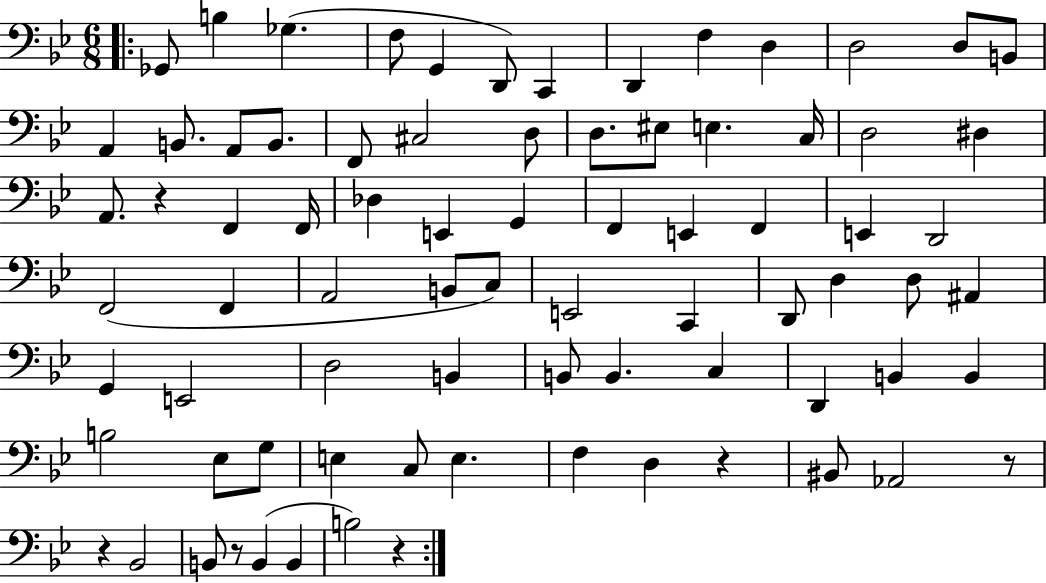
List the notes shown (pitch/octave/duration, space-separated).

Gb2/e B3/q Gb3/q. F3/e G2/q D2/e C2/q D2/q F3/q D3/q D3/h D3/e B2/e A2/q B2/e. A2/e B2/e. F2/e C#3/h D3/e D3/e. E#3/e E3/q. C3/s D3/h D#3/q A2/e. R/q F2/q F2/s Db3/q E2/q G2/q F2/q E2/q F2/q E2/q D2/h F2/h F2/q A2/h B2/e C3/e E2/h C2/q D2/e D3/q D3/e A#2/q G2/q E2/h D3/h B2/q B2/e B2/q. C3/q D2/q B2/q B2/q B3/h Eb3/e G3/e E3/q C3/e E3/q. F3/q D3/q R/q B#2/e Ab2/h R/e R/q Bb2/h B2/e R/e B2/q B2/q B3/h R/q